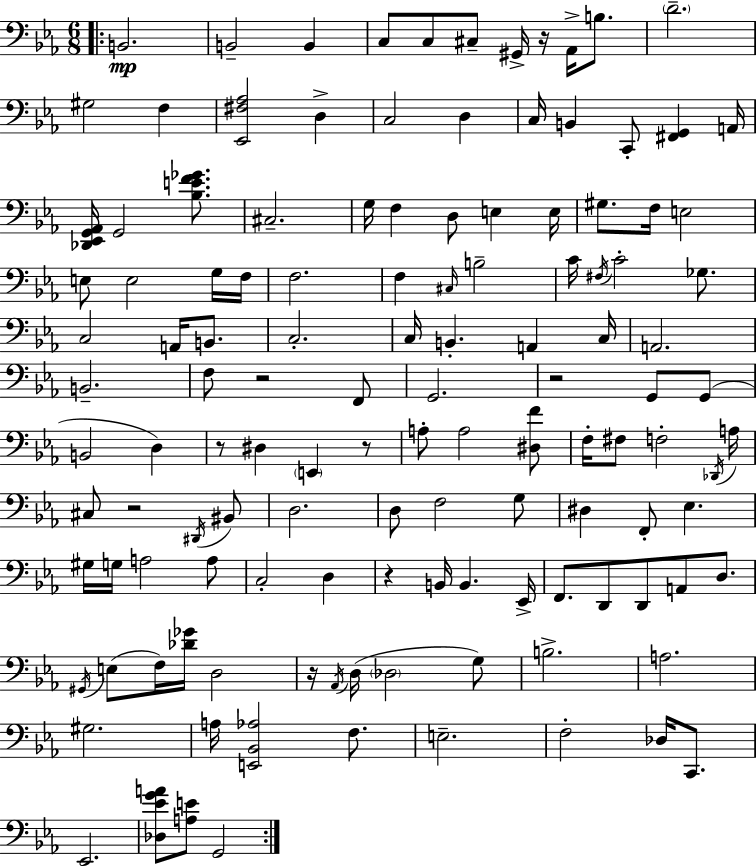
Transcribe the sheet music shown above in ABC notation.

X:1
T:
M:6/8
L:1/8
K:Cm clef=bass
|: !mp!=B,,6 | !tenuto!=B,,4 =B,,2 | C, C, !tenuto!^C, !accent!^G,,/2 z/2 !accent!A,,/2 =B,3/2 | !tenuto!D6 |
^G,4 F,2 | [E,,^F,A,]4 !accent!D,2 | C,4 D,2 | C,/2 =B,,2 .C,, [^F,,G,,]2 =A,,/2 |
[_D,,E,,G,,A,,]/2 G,,4 [B,=EF_G]3/2 | !tenuto!^C,6 | G,/2 F,2 D, =E,2 =E,/2 | ^G,3/2 F,/2 =E,4 |
=E, =E,4 G,/2 F,/2 | F,6 | F,2 {^C,/2} !tenuto!=B,4 | C/2 {/^F,/2} .C4 _G,3/2 |
C,4 =A,,/2 =B,,3/2 | .C,6 | C,/2 .=B,,3 =A,,2 C,/2 | =A,,6 |
!tenuto!=B,,6 | F, z4 F,, | G,,6 | z4 G,, (G,, |
=B,,4 D,2) | z ^D,2 =E,,2 z | .=A, =A,4 [^D,F] | .F,/2 ^F, .=F,4 {/_D,,/2} =A,/2 |
^C, z4 {/^D,,/2} ^B,, | D,6 | D, F,4 G, | ^D,2 .F,, E,3 |
^G,/2 =G,/2 =A,4 =A, | .C,4 D,2 | z2 =B,,/2 =B,,3 !accent!E,,/2 | F,,3/2 D,, D,, =A,, D,3/2 |
{/^G,,/2} (=E, F,/2) [_D_G]/2 =D,4 | z/2 {/A,,/2} (D,/2 _D,4 G,) | !accent!=B,6 | =A,6 |
^G,6 | =A,/2 [=E,,B,,_A,]4 F,3/2 | !tenuto!=E,6 | .F,4 _D,/2 C,,3/2 |
E,,6 | [_D,EG=A] [=A,=E] G,,4 :|